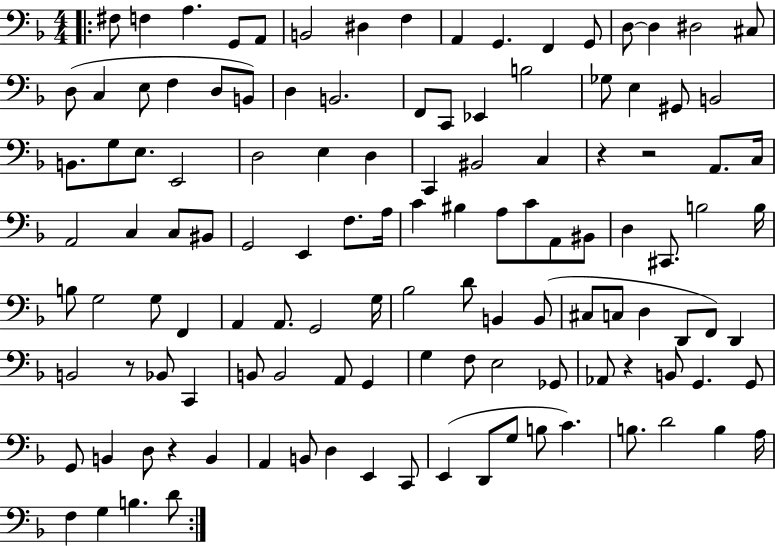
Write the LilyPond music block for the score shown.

{
  \clef bass
  \numericTimeSignature
  \time 4/4
  \key f \major
  \repeat volta 2 { \bar ".|:" fis8 f4 a4. g,8 a,8 | b,2 dis4 f4 | a,4 g,4. f,4 g,8 | d8~ d4 dis2 cis8 | \break d8( c4 e8 f4 d8 b,8) | d4 b,2. | f,8 c,8 ees,4 b2 | ges8 e4 gis,8 b,2 | \break b,8. g8 e8. e,2 | d2 e4 d4 | c,4 bis,2 c4 | r4 r2 a,8. c16 | \break a,2 c4 c8 bis,8 | g,2 e,4 f8. a16 | c'4 bis4 a8 c'8 a,8 bis,8 | d4 cis,8. b2 b16 | \break b8 g2 g8 f,4 | a,4 a,8. g,2 g16 | bes2 d'8 b,4 b,8( | cis8 c8 d4 d,8 f,8) d,4 | \break b,2 r8 bes,8 c,4 | b,8 b,2 a,8 g,4 | g4 f8 e2 ges,8 | aes,8 r4 b,8 g,4. g,8 | \break g,8 b,4 d8 r4 b,4 | a,4 b,8 d4 e,4 c,8 | e,4( d,8 g8 b8 c'4.) | b8. d'2 b4 a16 | \break f4 g4 b4. d'8 | }
}